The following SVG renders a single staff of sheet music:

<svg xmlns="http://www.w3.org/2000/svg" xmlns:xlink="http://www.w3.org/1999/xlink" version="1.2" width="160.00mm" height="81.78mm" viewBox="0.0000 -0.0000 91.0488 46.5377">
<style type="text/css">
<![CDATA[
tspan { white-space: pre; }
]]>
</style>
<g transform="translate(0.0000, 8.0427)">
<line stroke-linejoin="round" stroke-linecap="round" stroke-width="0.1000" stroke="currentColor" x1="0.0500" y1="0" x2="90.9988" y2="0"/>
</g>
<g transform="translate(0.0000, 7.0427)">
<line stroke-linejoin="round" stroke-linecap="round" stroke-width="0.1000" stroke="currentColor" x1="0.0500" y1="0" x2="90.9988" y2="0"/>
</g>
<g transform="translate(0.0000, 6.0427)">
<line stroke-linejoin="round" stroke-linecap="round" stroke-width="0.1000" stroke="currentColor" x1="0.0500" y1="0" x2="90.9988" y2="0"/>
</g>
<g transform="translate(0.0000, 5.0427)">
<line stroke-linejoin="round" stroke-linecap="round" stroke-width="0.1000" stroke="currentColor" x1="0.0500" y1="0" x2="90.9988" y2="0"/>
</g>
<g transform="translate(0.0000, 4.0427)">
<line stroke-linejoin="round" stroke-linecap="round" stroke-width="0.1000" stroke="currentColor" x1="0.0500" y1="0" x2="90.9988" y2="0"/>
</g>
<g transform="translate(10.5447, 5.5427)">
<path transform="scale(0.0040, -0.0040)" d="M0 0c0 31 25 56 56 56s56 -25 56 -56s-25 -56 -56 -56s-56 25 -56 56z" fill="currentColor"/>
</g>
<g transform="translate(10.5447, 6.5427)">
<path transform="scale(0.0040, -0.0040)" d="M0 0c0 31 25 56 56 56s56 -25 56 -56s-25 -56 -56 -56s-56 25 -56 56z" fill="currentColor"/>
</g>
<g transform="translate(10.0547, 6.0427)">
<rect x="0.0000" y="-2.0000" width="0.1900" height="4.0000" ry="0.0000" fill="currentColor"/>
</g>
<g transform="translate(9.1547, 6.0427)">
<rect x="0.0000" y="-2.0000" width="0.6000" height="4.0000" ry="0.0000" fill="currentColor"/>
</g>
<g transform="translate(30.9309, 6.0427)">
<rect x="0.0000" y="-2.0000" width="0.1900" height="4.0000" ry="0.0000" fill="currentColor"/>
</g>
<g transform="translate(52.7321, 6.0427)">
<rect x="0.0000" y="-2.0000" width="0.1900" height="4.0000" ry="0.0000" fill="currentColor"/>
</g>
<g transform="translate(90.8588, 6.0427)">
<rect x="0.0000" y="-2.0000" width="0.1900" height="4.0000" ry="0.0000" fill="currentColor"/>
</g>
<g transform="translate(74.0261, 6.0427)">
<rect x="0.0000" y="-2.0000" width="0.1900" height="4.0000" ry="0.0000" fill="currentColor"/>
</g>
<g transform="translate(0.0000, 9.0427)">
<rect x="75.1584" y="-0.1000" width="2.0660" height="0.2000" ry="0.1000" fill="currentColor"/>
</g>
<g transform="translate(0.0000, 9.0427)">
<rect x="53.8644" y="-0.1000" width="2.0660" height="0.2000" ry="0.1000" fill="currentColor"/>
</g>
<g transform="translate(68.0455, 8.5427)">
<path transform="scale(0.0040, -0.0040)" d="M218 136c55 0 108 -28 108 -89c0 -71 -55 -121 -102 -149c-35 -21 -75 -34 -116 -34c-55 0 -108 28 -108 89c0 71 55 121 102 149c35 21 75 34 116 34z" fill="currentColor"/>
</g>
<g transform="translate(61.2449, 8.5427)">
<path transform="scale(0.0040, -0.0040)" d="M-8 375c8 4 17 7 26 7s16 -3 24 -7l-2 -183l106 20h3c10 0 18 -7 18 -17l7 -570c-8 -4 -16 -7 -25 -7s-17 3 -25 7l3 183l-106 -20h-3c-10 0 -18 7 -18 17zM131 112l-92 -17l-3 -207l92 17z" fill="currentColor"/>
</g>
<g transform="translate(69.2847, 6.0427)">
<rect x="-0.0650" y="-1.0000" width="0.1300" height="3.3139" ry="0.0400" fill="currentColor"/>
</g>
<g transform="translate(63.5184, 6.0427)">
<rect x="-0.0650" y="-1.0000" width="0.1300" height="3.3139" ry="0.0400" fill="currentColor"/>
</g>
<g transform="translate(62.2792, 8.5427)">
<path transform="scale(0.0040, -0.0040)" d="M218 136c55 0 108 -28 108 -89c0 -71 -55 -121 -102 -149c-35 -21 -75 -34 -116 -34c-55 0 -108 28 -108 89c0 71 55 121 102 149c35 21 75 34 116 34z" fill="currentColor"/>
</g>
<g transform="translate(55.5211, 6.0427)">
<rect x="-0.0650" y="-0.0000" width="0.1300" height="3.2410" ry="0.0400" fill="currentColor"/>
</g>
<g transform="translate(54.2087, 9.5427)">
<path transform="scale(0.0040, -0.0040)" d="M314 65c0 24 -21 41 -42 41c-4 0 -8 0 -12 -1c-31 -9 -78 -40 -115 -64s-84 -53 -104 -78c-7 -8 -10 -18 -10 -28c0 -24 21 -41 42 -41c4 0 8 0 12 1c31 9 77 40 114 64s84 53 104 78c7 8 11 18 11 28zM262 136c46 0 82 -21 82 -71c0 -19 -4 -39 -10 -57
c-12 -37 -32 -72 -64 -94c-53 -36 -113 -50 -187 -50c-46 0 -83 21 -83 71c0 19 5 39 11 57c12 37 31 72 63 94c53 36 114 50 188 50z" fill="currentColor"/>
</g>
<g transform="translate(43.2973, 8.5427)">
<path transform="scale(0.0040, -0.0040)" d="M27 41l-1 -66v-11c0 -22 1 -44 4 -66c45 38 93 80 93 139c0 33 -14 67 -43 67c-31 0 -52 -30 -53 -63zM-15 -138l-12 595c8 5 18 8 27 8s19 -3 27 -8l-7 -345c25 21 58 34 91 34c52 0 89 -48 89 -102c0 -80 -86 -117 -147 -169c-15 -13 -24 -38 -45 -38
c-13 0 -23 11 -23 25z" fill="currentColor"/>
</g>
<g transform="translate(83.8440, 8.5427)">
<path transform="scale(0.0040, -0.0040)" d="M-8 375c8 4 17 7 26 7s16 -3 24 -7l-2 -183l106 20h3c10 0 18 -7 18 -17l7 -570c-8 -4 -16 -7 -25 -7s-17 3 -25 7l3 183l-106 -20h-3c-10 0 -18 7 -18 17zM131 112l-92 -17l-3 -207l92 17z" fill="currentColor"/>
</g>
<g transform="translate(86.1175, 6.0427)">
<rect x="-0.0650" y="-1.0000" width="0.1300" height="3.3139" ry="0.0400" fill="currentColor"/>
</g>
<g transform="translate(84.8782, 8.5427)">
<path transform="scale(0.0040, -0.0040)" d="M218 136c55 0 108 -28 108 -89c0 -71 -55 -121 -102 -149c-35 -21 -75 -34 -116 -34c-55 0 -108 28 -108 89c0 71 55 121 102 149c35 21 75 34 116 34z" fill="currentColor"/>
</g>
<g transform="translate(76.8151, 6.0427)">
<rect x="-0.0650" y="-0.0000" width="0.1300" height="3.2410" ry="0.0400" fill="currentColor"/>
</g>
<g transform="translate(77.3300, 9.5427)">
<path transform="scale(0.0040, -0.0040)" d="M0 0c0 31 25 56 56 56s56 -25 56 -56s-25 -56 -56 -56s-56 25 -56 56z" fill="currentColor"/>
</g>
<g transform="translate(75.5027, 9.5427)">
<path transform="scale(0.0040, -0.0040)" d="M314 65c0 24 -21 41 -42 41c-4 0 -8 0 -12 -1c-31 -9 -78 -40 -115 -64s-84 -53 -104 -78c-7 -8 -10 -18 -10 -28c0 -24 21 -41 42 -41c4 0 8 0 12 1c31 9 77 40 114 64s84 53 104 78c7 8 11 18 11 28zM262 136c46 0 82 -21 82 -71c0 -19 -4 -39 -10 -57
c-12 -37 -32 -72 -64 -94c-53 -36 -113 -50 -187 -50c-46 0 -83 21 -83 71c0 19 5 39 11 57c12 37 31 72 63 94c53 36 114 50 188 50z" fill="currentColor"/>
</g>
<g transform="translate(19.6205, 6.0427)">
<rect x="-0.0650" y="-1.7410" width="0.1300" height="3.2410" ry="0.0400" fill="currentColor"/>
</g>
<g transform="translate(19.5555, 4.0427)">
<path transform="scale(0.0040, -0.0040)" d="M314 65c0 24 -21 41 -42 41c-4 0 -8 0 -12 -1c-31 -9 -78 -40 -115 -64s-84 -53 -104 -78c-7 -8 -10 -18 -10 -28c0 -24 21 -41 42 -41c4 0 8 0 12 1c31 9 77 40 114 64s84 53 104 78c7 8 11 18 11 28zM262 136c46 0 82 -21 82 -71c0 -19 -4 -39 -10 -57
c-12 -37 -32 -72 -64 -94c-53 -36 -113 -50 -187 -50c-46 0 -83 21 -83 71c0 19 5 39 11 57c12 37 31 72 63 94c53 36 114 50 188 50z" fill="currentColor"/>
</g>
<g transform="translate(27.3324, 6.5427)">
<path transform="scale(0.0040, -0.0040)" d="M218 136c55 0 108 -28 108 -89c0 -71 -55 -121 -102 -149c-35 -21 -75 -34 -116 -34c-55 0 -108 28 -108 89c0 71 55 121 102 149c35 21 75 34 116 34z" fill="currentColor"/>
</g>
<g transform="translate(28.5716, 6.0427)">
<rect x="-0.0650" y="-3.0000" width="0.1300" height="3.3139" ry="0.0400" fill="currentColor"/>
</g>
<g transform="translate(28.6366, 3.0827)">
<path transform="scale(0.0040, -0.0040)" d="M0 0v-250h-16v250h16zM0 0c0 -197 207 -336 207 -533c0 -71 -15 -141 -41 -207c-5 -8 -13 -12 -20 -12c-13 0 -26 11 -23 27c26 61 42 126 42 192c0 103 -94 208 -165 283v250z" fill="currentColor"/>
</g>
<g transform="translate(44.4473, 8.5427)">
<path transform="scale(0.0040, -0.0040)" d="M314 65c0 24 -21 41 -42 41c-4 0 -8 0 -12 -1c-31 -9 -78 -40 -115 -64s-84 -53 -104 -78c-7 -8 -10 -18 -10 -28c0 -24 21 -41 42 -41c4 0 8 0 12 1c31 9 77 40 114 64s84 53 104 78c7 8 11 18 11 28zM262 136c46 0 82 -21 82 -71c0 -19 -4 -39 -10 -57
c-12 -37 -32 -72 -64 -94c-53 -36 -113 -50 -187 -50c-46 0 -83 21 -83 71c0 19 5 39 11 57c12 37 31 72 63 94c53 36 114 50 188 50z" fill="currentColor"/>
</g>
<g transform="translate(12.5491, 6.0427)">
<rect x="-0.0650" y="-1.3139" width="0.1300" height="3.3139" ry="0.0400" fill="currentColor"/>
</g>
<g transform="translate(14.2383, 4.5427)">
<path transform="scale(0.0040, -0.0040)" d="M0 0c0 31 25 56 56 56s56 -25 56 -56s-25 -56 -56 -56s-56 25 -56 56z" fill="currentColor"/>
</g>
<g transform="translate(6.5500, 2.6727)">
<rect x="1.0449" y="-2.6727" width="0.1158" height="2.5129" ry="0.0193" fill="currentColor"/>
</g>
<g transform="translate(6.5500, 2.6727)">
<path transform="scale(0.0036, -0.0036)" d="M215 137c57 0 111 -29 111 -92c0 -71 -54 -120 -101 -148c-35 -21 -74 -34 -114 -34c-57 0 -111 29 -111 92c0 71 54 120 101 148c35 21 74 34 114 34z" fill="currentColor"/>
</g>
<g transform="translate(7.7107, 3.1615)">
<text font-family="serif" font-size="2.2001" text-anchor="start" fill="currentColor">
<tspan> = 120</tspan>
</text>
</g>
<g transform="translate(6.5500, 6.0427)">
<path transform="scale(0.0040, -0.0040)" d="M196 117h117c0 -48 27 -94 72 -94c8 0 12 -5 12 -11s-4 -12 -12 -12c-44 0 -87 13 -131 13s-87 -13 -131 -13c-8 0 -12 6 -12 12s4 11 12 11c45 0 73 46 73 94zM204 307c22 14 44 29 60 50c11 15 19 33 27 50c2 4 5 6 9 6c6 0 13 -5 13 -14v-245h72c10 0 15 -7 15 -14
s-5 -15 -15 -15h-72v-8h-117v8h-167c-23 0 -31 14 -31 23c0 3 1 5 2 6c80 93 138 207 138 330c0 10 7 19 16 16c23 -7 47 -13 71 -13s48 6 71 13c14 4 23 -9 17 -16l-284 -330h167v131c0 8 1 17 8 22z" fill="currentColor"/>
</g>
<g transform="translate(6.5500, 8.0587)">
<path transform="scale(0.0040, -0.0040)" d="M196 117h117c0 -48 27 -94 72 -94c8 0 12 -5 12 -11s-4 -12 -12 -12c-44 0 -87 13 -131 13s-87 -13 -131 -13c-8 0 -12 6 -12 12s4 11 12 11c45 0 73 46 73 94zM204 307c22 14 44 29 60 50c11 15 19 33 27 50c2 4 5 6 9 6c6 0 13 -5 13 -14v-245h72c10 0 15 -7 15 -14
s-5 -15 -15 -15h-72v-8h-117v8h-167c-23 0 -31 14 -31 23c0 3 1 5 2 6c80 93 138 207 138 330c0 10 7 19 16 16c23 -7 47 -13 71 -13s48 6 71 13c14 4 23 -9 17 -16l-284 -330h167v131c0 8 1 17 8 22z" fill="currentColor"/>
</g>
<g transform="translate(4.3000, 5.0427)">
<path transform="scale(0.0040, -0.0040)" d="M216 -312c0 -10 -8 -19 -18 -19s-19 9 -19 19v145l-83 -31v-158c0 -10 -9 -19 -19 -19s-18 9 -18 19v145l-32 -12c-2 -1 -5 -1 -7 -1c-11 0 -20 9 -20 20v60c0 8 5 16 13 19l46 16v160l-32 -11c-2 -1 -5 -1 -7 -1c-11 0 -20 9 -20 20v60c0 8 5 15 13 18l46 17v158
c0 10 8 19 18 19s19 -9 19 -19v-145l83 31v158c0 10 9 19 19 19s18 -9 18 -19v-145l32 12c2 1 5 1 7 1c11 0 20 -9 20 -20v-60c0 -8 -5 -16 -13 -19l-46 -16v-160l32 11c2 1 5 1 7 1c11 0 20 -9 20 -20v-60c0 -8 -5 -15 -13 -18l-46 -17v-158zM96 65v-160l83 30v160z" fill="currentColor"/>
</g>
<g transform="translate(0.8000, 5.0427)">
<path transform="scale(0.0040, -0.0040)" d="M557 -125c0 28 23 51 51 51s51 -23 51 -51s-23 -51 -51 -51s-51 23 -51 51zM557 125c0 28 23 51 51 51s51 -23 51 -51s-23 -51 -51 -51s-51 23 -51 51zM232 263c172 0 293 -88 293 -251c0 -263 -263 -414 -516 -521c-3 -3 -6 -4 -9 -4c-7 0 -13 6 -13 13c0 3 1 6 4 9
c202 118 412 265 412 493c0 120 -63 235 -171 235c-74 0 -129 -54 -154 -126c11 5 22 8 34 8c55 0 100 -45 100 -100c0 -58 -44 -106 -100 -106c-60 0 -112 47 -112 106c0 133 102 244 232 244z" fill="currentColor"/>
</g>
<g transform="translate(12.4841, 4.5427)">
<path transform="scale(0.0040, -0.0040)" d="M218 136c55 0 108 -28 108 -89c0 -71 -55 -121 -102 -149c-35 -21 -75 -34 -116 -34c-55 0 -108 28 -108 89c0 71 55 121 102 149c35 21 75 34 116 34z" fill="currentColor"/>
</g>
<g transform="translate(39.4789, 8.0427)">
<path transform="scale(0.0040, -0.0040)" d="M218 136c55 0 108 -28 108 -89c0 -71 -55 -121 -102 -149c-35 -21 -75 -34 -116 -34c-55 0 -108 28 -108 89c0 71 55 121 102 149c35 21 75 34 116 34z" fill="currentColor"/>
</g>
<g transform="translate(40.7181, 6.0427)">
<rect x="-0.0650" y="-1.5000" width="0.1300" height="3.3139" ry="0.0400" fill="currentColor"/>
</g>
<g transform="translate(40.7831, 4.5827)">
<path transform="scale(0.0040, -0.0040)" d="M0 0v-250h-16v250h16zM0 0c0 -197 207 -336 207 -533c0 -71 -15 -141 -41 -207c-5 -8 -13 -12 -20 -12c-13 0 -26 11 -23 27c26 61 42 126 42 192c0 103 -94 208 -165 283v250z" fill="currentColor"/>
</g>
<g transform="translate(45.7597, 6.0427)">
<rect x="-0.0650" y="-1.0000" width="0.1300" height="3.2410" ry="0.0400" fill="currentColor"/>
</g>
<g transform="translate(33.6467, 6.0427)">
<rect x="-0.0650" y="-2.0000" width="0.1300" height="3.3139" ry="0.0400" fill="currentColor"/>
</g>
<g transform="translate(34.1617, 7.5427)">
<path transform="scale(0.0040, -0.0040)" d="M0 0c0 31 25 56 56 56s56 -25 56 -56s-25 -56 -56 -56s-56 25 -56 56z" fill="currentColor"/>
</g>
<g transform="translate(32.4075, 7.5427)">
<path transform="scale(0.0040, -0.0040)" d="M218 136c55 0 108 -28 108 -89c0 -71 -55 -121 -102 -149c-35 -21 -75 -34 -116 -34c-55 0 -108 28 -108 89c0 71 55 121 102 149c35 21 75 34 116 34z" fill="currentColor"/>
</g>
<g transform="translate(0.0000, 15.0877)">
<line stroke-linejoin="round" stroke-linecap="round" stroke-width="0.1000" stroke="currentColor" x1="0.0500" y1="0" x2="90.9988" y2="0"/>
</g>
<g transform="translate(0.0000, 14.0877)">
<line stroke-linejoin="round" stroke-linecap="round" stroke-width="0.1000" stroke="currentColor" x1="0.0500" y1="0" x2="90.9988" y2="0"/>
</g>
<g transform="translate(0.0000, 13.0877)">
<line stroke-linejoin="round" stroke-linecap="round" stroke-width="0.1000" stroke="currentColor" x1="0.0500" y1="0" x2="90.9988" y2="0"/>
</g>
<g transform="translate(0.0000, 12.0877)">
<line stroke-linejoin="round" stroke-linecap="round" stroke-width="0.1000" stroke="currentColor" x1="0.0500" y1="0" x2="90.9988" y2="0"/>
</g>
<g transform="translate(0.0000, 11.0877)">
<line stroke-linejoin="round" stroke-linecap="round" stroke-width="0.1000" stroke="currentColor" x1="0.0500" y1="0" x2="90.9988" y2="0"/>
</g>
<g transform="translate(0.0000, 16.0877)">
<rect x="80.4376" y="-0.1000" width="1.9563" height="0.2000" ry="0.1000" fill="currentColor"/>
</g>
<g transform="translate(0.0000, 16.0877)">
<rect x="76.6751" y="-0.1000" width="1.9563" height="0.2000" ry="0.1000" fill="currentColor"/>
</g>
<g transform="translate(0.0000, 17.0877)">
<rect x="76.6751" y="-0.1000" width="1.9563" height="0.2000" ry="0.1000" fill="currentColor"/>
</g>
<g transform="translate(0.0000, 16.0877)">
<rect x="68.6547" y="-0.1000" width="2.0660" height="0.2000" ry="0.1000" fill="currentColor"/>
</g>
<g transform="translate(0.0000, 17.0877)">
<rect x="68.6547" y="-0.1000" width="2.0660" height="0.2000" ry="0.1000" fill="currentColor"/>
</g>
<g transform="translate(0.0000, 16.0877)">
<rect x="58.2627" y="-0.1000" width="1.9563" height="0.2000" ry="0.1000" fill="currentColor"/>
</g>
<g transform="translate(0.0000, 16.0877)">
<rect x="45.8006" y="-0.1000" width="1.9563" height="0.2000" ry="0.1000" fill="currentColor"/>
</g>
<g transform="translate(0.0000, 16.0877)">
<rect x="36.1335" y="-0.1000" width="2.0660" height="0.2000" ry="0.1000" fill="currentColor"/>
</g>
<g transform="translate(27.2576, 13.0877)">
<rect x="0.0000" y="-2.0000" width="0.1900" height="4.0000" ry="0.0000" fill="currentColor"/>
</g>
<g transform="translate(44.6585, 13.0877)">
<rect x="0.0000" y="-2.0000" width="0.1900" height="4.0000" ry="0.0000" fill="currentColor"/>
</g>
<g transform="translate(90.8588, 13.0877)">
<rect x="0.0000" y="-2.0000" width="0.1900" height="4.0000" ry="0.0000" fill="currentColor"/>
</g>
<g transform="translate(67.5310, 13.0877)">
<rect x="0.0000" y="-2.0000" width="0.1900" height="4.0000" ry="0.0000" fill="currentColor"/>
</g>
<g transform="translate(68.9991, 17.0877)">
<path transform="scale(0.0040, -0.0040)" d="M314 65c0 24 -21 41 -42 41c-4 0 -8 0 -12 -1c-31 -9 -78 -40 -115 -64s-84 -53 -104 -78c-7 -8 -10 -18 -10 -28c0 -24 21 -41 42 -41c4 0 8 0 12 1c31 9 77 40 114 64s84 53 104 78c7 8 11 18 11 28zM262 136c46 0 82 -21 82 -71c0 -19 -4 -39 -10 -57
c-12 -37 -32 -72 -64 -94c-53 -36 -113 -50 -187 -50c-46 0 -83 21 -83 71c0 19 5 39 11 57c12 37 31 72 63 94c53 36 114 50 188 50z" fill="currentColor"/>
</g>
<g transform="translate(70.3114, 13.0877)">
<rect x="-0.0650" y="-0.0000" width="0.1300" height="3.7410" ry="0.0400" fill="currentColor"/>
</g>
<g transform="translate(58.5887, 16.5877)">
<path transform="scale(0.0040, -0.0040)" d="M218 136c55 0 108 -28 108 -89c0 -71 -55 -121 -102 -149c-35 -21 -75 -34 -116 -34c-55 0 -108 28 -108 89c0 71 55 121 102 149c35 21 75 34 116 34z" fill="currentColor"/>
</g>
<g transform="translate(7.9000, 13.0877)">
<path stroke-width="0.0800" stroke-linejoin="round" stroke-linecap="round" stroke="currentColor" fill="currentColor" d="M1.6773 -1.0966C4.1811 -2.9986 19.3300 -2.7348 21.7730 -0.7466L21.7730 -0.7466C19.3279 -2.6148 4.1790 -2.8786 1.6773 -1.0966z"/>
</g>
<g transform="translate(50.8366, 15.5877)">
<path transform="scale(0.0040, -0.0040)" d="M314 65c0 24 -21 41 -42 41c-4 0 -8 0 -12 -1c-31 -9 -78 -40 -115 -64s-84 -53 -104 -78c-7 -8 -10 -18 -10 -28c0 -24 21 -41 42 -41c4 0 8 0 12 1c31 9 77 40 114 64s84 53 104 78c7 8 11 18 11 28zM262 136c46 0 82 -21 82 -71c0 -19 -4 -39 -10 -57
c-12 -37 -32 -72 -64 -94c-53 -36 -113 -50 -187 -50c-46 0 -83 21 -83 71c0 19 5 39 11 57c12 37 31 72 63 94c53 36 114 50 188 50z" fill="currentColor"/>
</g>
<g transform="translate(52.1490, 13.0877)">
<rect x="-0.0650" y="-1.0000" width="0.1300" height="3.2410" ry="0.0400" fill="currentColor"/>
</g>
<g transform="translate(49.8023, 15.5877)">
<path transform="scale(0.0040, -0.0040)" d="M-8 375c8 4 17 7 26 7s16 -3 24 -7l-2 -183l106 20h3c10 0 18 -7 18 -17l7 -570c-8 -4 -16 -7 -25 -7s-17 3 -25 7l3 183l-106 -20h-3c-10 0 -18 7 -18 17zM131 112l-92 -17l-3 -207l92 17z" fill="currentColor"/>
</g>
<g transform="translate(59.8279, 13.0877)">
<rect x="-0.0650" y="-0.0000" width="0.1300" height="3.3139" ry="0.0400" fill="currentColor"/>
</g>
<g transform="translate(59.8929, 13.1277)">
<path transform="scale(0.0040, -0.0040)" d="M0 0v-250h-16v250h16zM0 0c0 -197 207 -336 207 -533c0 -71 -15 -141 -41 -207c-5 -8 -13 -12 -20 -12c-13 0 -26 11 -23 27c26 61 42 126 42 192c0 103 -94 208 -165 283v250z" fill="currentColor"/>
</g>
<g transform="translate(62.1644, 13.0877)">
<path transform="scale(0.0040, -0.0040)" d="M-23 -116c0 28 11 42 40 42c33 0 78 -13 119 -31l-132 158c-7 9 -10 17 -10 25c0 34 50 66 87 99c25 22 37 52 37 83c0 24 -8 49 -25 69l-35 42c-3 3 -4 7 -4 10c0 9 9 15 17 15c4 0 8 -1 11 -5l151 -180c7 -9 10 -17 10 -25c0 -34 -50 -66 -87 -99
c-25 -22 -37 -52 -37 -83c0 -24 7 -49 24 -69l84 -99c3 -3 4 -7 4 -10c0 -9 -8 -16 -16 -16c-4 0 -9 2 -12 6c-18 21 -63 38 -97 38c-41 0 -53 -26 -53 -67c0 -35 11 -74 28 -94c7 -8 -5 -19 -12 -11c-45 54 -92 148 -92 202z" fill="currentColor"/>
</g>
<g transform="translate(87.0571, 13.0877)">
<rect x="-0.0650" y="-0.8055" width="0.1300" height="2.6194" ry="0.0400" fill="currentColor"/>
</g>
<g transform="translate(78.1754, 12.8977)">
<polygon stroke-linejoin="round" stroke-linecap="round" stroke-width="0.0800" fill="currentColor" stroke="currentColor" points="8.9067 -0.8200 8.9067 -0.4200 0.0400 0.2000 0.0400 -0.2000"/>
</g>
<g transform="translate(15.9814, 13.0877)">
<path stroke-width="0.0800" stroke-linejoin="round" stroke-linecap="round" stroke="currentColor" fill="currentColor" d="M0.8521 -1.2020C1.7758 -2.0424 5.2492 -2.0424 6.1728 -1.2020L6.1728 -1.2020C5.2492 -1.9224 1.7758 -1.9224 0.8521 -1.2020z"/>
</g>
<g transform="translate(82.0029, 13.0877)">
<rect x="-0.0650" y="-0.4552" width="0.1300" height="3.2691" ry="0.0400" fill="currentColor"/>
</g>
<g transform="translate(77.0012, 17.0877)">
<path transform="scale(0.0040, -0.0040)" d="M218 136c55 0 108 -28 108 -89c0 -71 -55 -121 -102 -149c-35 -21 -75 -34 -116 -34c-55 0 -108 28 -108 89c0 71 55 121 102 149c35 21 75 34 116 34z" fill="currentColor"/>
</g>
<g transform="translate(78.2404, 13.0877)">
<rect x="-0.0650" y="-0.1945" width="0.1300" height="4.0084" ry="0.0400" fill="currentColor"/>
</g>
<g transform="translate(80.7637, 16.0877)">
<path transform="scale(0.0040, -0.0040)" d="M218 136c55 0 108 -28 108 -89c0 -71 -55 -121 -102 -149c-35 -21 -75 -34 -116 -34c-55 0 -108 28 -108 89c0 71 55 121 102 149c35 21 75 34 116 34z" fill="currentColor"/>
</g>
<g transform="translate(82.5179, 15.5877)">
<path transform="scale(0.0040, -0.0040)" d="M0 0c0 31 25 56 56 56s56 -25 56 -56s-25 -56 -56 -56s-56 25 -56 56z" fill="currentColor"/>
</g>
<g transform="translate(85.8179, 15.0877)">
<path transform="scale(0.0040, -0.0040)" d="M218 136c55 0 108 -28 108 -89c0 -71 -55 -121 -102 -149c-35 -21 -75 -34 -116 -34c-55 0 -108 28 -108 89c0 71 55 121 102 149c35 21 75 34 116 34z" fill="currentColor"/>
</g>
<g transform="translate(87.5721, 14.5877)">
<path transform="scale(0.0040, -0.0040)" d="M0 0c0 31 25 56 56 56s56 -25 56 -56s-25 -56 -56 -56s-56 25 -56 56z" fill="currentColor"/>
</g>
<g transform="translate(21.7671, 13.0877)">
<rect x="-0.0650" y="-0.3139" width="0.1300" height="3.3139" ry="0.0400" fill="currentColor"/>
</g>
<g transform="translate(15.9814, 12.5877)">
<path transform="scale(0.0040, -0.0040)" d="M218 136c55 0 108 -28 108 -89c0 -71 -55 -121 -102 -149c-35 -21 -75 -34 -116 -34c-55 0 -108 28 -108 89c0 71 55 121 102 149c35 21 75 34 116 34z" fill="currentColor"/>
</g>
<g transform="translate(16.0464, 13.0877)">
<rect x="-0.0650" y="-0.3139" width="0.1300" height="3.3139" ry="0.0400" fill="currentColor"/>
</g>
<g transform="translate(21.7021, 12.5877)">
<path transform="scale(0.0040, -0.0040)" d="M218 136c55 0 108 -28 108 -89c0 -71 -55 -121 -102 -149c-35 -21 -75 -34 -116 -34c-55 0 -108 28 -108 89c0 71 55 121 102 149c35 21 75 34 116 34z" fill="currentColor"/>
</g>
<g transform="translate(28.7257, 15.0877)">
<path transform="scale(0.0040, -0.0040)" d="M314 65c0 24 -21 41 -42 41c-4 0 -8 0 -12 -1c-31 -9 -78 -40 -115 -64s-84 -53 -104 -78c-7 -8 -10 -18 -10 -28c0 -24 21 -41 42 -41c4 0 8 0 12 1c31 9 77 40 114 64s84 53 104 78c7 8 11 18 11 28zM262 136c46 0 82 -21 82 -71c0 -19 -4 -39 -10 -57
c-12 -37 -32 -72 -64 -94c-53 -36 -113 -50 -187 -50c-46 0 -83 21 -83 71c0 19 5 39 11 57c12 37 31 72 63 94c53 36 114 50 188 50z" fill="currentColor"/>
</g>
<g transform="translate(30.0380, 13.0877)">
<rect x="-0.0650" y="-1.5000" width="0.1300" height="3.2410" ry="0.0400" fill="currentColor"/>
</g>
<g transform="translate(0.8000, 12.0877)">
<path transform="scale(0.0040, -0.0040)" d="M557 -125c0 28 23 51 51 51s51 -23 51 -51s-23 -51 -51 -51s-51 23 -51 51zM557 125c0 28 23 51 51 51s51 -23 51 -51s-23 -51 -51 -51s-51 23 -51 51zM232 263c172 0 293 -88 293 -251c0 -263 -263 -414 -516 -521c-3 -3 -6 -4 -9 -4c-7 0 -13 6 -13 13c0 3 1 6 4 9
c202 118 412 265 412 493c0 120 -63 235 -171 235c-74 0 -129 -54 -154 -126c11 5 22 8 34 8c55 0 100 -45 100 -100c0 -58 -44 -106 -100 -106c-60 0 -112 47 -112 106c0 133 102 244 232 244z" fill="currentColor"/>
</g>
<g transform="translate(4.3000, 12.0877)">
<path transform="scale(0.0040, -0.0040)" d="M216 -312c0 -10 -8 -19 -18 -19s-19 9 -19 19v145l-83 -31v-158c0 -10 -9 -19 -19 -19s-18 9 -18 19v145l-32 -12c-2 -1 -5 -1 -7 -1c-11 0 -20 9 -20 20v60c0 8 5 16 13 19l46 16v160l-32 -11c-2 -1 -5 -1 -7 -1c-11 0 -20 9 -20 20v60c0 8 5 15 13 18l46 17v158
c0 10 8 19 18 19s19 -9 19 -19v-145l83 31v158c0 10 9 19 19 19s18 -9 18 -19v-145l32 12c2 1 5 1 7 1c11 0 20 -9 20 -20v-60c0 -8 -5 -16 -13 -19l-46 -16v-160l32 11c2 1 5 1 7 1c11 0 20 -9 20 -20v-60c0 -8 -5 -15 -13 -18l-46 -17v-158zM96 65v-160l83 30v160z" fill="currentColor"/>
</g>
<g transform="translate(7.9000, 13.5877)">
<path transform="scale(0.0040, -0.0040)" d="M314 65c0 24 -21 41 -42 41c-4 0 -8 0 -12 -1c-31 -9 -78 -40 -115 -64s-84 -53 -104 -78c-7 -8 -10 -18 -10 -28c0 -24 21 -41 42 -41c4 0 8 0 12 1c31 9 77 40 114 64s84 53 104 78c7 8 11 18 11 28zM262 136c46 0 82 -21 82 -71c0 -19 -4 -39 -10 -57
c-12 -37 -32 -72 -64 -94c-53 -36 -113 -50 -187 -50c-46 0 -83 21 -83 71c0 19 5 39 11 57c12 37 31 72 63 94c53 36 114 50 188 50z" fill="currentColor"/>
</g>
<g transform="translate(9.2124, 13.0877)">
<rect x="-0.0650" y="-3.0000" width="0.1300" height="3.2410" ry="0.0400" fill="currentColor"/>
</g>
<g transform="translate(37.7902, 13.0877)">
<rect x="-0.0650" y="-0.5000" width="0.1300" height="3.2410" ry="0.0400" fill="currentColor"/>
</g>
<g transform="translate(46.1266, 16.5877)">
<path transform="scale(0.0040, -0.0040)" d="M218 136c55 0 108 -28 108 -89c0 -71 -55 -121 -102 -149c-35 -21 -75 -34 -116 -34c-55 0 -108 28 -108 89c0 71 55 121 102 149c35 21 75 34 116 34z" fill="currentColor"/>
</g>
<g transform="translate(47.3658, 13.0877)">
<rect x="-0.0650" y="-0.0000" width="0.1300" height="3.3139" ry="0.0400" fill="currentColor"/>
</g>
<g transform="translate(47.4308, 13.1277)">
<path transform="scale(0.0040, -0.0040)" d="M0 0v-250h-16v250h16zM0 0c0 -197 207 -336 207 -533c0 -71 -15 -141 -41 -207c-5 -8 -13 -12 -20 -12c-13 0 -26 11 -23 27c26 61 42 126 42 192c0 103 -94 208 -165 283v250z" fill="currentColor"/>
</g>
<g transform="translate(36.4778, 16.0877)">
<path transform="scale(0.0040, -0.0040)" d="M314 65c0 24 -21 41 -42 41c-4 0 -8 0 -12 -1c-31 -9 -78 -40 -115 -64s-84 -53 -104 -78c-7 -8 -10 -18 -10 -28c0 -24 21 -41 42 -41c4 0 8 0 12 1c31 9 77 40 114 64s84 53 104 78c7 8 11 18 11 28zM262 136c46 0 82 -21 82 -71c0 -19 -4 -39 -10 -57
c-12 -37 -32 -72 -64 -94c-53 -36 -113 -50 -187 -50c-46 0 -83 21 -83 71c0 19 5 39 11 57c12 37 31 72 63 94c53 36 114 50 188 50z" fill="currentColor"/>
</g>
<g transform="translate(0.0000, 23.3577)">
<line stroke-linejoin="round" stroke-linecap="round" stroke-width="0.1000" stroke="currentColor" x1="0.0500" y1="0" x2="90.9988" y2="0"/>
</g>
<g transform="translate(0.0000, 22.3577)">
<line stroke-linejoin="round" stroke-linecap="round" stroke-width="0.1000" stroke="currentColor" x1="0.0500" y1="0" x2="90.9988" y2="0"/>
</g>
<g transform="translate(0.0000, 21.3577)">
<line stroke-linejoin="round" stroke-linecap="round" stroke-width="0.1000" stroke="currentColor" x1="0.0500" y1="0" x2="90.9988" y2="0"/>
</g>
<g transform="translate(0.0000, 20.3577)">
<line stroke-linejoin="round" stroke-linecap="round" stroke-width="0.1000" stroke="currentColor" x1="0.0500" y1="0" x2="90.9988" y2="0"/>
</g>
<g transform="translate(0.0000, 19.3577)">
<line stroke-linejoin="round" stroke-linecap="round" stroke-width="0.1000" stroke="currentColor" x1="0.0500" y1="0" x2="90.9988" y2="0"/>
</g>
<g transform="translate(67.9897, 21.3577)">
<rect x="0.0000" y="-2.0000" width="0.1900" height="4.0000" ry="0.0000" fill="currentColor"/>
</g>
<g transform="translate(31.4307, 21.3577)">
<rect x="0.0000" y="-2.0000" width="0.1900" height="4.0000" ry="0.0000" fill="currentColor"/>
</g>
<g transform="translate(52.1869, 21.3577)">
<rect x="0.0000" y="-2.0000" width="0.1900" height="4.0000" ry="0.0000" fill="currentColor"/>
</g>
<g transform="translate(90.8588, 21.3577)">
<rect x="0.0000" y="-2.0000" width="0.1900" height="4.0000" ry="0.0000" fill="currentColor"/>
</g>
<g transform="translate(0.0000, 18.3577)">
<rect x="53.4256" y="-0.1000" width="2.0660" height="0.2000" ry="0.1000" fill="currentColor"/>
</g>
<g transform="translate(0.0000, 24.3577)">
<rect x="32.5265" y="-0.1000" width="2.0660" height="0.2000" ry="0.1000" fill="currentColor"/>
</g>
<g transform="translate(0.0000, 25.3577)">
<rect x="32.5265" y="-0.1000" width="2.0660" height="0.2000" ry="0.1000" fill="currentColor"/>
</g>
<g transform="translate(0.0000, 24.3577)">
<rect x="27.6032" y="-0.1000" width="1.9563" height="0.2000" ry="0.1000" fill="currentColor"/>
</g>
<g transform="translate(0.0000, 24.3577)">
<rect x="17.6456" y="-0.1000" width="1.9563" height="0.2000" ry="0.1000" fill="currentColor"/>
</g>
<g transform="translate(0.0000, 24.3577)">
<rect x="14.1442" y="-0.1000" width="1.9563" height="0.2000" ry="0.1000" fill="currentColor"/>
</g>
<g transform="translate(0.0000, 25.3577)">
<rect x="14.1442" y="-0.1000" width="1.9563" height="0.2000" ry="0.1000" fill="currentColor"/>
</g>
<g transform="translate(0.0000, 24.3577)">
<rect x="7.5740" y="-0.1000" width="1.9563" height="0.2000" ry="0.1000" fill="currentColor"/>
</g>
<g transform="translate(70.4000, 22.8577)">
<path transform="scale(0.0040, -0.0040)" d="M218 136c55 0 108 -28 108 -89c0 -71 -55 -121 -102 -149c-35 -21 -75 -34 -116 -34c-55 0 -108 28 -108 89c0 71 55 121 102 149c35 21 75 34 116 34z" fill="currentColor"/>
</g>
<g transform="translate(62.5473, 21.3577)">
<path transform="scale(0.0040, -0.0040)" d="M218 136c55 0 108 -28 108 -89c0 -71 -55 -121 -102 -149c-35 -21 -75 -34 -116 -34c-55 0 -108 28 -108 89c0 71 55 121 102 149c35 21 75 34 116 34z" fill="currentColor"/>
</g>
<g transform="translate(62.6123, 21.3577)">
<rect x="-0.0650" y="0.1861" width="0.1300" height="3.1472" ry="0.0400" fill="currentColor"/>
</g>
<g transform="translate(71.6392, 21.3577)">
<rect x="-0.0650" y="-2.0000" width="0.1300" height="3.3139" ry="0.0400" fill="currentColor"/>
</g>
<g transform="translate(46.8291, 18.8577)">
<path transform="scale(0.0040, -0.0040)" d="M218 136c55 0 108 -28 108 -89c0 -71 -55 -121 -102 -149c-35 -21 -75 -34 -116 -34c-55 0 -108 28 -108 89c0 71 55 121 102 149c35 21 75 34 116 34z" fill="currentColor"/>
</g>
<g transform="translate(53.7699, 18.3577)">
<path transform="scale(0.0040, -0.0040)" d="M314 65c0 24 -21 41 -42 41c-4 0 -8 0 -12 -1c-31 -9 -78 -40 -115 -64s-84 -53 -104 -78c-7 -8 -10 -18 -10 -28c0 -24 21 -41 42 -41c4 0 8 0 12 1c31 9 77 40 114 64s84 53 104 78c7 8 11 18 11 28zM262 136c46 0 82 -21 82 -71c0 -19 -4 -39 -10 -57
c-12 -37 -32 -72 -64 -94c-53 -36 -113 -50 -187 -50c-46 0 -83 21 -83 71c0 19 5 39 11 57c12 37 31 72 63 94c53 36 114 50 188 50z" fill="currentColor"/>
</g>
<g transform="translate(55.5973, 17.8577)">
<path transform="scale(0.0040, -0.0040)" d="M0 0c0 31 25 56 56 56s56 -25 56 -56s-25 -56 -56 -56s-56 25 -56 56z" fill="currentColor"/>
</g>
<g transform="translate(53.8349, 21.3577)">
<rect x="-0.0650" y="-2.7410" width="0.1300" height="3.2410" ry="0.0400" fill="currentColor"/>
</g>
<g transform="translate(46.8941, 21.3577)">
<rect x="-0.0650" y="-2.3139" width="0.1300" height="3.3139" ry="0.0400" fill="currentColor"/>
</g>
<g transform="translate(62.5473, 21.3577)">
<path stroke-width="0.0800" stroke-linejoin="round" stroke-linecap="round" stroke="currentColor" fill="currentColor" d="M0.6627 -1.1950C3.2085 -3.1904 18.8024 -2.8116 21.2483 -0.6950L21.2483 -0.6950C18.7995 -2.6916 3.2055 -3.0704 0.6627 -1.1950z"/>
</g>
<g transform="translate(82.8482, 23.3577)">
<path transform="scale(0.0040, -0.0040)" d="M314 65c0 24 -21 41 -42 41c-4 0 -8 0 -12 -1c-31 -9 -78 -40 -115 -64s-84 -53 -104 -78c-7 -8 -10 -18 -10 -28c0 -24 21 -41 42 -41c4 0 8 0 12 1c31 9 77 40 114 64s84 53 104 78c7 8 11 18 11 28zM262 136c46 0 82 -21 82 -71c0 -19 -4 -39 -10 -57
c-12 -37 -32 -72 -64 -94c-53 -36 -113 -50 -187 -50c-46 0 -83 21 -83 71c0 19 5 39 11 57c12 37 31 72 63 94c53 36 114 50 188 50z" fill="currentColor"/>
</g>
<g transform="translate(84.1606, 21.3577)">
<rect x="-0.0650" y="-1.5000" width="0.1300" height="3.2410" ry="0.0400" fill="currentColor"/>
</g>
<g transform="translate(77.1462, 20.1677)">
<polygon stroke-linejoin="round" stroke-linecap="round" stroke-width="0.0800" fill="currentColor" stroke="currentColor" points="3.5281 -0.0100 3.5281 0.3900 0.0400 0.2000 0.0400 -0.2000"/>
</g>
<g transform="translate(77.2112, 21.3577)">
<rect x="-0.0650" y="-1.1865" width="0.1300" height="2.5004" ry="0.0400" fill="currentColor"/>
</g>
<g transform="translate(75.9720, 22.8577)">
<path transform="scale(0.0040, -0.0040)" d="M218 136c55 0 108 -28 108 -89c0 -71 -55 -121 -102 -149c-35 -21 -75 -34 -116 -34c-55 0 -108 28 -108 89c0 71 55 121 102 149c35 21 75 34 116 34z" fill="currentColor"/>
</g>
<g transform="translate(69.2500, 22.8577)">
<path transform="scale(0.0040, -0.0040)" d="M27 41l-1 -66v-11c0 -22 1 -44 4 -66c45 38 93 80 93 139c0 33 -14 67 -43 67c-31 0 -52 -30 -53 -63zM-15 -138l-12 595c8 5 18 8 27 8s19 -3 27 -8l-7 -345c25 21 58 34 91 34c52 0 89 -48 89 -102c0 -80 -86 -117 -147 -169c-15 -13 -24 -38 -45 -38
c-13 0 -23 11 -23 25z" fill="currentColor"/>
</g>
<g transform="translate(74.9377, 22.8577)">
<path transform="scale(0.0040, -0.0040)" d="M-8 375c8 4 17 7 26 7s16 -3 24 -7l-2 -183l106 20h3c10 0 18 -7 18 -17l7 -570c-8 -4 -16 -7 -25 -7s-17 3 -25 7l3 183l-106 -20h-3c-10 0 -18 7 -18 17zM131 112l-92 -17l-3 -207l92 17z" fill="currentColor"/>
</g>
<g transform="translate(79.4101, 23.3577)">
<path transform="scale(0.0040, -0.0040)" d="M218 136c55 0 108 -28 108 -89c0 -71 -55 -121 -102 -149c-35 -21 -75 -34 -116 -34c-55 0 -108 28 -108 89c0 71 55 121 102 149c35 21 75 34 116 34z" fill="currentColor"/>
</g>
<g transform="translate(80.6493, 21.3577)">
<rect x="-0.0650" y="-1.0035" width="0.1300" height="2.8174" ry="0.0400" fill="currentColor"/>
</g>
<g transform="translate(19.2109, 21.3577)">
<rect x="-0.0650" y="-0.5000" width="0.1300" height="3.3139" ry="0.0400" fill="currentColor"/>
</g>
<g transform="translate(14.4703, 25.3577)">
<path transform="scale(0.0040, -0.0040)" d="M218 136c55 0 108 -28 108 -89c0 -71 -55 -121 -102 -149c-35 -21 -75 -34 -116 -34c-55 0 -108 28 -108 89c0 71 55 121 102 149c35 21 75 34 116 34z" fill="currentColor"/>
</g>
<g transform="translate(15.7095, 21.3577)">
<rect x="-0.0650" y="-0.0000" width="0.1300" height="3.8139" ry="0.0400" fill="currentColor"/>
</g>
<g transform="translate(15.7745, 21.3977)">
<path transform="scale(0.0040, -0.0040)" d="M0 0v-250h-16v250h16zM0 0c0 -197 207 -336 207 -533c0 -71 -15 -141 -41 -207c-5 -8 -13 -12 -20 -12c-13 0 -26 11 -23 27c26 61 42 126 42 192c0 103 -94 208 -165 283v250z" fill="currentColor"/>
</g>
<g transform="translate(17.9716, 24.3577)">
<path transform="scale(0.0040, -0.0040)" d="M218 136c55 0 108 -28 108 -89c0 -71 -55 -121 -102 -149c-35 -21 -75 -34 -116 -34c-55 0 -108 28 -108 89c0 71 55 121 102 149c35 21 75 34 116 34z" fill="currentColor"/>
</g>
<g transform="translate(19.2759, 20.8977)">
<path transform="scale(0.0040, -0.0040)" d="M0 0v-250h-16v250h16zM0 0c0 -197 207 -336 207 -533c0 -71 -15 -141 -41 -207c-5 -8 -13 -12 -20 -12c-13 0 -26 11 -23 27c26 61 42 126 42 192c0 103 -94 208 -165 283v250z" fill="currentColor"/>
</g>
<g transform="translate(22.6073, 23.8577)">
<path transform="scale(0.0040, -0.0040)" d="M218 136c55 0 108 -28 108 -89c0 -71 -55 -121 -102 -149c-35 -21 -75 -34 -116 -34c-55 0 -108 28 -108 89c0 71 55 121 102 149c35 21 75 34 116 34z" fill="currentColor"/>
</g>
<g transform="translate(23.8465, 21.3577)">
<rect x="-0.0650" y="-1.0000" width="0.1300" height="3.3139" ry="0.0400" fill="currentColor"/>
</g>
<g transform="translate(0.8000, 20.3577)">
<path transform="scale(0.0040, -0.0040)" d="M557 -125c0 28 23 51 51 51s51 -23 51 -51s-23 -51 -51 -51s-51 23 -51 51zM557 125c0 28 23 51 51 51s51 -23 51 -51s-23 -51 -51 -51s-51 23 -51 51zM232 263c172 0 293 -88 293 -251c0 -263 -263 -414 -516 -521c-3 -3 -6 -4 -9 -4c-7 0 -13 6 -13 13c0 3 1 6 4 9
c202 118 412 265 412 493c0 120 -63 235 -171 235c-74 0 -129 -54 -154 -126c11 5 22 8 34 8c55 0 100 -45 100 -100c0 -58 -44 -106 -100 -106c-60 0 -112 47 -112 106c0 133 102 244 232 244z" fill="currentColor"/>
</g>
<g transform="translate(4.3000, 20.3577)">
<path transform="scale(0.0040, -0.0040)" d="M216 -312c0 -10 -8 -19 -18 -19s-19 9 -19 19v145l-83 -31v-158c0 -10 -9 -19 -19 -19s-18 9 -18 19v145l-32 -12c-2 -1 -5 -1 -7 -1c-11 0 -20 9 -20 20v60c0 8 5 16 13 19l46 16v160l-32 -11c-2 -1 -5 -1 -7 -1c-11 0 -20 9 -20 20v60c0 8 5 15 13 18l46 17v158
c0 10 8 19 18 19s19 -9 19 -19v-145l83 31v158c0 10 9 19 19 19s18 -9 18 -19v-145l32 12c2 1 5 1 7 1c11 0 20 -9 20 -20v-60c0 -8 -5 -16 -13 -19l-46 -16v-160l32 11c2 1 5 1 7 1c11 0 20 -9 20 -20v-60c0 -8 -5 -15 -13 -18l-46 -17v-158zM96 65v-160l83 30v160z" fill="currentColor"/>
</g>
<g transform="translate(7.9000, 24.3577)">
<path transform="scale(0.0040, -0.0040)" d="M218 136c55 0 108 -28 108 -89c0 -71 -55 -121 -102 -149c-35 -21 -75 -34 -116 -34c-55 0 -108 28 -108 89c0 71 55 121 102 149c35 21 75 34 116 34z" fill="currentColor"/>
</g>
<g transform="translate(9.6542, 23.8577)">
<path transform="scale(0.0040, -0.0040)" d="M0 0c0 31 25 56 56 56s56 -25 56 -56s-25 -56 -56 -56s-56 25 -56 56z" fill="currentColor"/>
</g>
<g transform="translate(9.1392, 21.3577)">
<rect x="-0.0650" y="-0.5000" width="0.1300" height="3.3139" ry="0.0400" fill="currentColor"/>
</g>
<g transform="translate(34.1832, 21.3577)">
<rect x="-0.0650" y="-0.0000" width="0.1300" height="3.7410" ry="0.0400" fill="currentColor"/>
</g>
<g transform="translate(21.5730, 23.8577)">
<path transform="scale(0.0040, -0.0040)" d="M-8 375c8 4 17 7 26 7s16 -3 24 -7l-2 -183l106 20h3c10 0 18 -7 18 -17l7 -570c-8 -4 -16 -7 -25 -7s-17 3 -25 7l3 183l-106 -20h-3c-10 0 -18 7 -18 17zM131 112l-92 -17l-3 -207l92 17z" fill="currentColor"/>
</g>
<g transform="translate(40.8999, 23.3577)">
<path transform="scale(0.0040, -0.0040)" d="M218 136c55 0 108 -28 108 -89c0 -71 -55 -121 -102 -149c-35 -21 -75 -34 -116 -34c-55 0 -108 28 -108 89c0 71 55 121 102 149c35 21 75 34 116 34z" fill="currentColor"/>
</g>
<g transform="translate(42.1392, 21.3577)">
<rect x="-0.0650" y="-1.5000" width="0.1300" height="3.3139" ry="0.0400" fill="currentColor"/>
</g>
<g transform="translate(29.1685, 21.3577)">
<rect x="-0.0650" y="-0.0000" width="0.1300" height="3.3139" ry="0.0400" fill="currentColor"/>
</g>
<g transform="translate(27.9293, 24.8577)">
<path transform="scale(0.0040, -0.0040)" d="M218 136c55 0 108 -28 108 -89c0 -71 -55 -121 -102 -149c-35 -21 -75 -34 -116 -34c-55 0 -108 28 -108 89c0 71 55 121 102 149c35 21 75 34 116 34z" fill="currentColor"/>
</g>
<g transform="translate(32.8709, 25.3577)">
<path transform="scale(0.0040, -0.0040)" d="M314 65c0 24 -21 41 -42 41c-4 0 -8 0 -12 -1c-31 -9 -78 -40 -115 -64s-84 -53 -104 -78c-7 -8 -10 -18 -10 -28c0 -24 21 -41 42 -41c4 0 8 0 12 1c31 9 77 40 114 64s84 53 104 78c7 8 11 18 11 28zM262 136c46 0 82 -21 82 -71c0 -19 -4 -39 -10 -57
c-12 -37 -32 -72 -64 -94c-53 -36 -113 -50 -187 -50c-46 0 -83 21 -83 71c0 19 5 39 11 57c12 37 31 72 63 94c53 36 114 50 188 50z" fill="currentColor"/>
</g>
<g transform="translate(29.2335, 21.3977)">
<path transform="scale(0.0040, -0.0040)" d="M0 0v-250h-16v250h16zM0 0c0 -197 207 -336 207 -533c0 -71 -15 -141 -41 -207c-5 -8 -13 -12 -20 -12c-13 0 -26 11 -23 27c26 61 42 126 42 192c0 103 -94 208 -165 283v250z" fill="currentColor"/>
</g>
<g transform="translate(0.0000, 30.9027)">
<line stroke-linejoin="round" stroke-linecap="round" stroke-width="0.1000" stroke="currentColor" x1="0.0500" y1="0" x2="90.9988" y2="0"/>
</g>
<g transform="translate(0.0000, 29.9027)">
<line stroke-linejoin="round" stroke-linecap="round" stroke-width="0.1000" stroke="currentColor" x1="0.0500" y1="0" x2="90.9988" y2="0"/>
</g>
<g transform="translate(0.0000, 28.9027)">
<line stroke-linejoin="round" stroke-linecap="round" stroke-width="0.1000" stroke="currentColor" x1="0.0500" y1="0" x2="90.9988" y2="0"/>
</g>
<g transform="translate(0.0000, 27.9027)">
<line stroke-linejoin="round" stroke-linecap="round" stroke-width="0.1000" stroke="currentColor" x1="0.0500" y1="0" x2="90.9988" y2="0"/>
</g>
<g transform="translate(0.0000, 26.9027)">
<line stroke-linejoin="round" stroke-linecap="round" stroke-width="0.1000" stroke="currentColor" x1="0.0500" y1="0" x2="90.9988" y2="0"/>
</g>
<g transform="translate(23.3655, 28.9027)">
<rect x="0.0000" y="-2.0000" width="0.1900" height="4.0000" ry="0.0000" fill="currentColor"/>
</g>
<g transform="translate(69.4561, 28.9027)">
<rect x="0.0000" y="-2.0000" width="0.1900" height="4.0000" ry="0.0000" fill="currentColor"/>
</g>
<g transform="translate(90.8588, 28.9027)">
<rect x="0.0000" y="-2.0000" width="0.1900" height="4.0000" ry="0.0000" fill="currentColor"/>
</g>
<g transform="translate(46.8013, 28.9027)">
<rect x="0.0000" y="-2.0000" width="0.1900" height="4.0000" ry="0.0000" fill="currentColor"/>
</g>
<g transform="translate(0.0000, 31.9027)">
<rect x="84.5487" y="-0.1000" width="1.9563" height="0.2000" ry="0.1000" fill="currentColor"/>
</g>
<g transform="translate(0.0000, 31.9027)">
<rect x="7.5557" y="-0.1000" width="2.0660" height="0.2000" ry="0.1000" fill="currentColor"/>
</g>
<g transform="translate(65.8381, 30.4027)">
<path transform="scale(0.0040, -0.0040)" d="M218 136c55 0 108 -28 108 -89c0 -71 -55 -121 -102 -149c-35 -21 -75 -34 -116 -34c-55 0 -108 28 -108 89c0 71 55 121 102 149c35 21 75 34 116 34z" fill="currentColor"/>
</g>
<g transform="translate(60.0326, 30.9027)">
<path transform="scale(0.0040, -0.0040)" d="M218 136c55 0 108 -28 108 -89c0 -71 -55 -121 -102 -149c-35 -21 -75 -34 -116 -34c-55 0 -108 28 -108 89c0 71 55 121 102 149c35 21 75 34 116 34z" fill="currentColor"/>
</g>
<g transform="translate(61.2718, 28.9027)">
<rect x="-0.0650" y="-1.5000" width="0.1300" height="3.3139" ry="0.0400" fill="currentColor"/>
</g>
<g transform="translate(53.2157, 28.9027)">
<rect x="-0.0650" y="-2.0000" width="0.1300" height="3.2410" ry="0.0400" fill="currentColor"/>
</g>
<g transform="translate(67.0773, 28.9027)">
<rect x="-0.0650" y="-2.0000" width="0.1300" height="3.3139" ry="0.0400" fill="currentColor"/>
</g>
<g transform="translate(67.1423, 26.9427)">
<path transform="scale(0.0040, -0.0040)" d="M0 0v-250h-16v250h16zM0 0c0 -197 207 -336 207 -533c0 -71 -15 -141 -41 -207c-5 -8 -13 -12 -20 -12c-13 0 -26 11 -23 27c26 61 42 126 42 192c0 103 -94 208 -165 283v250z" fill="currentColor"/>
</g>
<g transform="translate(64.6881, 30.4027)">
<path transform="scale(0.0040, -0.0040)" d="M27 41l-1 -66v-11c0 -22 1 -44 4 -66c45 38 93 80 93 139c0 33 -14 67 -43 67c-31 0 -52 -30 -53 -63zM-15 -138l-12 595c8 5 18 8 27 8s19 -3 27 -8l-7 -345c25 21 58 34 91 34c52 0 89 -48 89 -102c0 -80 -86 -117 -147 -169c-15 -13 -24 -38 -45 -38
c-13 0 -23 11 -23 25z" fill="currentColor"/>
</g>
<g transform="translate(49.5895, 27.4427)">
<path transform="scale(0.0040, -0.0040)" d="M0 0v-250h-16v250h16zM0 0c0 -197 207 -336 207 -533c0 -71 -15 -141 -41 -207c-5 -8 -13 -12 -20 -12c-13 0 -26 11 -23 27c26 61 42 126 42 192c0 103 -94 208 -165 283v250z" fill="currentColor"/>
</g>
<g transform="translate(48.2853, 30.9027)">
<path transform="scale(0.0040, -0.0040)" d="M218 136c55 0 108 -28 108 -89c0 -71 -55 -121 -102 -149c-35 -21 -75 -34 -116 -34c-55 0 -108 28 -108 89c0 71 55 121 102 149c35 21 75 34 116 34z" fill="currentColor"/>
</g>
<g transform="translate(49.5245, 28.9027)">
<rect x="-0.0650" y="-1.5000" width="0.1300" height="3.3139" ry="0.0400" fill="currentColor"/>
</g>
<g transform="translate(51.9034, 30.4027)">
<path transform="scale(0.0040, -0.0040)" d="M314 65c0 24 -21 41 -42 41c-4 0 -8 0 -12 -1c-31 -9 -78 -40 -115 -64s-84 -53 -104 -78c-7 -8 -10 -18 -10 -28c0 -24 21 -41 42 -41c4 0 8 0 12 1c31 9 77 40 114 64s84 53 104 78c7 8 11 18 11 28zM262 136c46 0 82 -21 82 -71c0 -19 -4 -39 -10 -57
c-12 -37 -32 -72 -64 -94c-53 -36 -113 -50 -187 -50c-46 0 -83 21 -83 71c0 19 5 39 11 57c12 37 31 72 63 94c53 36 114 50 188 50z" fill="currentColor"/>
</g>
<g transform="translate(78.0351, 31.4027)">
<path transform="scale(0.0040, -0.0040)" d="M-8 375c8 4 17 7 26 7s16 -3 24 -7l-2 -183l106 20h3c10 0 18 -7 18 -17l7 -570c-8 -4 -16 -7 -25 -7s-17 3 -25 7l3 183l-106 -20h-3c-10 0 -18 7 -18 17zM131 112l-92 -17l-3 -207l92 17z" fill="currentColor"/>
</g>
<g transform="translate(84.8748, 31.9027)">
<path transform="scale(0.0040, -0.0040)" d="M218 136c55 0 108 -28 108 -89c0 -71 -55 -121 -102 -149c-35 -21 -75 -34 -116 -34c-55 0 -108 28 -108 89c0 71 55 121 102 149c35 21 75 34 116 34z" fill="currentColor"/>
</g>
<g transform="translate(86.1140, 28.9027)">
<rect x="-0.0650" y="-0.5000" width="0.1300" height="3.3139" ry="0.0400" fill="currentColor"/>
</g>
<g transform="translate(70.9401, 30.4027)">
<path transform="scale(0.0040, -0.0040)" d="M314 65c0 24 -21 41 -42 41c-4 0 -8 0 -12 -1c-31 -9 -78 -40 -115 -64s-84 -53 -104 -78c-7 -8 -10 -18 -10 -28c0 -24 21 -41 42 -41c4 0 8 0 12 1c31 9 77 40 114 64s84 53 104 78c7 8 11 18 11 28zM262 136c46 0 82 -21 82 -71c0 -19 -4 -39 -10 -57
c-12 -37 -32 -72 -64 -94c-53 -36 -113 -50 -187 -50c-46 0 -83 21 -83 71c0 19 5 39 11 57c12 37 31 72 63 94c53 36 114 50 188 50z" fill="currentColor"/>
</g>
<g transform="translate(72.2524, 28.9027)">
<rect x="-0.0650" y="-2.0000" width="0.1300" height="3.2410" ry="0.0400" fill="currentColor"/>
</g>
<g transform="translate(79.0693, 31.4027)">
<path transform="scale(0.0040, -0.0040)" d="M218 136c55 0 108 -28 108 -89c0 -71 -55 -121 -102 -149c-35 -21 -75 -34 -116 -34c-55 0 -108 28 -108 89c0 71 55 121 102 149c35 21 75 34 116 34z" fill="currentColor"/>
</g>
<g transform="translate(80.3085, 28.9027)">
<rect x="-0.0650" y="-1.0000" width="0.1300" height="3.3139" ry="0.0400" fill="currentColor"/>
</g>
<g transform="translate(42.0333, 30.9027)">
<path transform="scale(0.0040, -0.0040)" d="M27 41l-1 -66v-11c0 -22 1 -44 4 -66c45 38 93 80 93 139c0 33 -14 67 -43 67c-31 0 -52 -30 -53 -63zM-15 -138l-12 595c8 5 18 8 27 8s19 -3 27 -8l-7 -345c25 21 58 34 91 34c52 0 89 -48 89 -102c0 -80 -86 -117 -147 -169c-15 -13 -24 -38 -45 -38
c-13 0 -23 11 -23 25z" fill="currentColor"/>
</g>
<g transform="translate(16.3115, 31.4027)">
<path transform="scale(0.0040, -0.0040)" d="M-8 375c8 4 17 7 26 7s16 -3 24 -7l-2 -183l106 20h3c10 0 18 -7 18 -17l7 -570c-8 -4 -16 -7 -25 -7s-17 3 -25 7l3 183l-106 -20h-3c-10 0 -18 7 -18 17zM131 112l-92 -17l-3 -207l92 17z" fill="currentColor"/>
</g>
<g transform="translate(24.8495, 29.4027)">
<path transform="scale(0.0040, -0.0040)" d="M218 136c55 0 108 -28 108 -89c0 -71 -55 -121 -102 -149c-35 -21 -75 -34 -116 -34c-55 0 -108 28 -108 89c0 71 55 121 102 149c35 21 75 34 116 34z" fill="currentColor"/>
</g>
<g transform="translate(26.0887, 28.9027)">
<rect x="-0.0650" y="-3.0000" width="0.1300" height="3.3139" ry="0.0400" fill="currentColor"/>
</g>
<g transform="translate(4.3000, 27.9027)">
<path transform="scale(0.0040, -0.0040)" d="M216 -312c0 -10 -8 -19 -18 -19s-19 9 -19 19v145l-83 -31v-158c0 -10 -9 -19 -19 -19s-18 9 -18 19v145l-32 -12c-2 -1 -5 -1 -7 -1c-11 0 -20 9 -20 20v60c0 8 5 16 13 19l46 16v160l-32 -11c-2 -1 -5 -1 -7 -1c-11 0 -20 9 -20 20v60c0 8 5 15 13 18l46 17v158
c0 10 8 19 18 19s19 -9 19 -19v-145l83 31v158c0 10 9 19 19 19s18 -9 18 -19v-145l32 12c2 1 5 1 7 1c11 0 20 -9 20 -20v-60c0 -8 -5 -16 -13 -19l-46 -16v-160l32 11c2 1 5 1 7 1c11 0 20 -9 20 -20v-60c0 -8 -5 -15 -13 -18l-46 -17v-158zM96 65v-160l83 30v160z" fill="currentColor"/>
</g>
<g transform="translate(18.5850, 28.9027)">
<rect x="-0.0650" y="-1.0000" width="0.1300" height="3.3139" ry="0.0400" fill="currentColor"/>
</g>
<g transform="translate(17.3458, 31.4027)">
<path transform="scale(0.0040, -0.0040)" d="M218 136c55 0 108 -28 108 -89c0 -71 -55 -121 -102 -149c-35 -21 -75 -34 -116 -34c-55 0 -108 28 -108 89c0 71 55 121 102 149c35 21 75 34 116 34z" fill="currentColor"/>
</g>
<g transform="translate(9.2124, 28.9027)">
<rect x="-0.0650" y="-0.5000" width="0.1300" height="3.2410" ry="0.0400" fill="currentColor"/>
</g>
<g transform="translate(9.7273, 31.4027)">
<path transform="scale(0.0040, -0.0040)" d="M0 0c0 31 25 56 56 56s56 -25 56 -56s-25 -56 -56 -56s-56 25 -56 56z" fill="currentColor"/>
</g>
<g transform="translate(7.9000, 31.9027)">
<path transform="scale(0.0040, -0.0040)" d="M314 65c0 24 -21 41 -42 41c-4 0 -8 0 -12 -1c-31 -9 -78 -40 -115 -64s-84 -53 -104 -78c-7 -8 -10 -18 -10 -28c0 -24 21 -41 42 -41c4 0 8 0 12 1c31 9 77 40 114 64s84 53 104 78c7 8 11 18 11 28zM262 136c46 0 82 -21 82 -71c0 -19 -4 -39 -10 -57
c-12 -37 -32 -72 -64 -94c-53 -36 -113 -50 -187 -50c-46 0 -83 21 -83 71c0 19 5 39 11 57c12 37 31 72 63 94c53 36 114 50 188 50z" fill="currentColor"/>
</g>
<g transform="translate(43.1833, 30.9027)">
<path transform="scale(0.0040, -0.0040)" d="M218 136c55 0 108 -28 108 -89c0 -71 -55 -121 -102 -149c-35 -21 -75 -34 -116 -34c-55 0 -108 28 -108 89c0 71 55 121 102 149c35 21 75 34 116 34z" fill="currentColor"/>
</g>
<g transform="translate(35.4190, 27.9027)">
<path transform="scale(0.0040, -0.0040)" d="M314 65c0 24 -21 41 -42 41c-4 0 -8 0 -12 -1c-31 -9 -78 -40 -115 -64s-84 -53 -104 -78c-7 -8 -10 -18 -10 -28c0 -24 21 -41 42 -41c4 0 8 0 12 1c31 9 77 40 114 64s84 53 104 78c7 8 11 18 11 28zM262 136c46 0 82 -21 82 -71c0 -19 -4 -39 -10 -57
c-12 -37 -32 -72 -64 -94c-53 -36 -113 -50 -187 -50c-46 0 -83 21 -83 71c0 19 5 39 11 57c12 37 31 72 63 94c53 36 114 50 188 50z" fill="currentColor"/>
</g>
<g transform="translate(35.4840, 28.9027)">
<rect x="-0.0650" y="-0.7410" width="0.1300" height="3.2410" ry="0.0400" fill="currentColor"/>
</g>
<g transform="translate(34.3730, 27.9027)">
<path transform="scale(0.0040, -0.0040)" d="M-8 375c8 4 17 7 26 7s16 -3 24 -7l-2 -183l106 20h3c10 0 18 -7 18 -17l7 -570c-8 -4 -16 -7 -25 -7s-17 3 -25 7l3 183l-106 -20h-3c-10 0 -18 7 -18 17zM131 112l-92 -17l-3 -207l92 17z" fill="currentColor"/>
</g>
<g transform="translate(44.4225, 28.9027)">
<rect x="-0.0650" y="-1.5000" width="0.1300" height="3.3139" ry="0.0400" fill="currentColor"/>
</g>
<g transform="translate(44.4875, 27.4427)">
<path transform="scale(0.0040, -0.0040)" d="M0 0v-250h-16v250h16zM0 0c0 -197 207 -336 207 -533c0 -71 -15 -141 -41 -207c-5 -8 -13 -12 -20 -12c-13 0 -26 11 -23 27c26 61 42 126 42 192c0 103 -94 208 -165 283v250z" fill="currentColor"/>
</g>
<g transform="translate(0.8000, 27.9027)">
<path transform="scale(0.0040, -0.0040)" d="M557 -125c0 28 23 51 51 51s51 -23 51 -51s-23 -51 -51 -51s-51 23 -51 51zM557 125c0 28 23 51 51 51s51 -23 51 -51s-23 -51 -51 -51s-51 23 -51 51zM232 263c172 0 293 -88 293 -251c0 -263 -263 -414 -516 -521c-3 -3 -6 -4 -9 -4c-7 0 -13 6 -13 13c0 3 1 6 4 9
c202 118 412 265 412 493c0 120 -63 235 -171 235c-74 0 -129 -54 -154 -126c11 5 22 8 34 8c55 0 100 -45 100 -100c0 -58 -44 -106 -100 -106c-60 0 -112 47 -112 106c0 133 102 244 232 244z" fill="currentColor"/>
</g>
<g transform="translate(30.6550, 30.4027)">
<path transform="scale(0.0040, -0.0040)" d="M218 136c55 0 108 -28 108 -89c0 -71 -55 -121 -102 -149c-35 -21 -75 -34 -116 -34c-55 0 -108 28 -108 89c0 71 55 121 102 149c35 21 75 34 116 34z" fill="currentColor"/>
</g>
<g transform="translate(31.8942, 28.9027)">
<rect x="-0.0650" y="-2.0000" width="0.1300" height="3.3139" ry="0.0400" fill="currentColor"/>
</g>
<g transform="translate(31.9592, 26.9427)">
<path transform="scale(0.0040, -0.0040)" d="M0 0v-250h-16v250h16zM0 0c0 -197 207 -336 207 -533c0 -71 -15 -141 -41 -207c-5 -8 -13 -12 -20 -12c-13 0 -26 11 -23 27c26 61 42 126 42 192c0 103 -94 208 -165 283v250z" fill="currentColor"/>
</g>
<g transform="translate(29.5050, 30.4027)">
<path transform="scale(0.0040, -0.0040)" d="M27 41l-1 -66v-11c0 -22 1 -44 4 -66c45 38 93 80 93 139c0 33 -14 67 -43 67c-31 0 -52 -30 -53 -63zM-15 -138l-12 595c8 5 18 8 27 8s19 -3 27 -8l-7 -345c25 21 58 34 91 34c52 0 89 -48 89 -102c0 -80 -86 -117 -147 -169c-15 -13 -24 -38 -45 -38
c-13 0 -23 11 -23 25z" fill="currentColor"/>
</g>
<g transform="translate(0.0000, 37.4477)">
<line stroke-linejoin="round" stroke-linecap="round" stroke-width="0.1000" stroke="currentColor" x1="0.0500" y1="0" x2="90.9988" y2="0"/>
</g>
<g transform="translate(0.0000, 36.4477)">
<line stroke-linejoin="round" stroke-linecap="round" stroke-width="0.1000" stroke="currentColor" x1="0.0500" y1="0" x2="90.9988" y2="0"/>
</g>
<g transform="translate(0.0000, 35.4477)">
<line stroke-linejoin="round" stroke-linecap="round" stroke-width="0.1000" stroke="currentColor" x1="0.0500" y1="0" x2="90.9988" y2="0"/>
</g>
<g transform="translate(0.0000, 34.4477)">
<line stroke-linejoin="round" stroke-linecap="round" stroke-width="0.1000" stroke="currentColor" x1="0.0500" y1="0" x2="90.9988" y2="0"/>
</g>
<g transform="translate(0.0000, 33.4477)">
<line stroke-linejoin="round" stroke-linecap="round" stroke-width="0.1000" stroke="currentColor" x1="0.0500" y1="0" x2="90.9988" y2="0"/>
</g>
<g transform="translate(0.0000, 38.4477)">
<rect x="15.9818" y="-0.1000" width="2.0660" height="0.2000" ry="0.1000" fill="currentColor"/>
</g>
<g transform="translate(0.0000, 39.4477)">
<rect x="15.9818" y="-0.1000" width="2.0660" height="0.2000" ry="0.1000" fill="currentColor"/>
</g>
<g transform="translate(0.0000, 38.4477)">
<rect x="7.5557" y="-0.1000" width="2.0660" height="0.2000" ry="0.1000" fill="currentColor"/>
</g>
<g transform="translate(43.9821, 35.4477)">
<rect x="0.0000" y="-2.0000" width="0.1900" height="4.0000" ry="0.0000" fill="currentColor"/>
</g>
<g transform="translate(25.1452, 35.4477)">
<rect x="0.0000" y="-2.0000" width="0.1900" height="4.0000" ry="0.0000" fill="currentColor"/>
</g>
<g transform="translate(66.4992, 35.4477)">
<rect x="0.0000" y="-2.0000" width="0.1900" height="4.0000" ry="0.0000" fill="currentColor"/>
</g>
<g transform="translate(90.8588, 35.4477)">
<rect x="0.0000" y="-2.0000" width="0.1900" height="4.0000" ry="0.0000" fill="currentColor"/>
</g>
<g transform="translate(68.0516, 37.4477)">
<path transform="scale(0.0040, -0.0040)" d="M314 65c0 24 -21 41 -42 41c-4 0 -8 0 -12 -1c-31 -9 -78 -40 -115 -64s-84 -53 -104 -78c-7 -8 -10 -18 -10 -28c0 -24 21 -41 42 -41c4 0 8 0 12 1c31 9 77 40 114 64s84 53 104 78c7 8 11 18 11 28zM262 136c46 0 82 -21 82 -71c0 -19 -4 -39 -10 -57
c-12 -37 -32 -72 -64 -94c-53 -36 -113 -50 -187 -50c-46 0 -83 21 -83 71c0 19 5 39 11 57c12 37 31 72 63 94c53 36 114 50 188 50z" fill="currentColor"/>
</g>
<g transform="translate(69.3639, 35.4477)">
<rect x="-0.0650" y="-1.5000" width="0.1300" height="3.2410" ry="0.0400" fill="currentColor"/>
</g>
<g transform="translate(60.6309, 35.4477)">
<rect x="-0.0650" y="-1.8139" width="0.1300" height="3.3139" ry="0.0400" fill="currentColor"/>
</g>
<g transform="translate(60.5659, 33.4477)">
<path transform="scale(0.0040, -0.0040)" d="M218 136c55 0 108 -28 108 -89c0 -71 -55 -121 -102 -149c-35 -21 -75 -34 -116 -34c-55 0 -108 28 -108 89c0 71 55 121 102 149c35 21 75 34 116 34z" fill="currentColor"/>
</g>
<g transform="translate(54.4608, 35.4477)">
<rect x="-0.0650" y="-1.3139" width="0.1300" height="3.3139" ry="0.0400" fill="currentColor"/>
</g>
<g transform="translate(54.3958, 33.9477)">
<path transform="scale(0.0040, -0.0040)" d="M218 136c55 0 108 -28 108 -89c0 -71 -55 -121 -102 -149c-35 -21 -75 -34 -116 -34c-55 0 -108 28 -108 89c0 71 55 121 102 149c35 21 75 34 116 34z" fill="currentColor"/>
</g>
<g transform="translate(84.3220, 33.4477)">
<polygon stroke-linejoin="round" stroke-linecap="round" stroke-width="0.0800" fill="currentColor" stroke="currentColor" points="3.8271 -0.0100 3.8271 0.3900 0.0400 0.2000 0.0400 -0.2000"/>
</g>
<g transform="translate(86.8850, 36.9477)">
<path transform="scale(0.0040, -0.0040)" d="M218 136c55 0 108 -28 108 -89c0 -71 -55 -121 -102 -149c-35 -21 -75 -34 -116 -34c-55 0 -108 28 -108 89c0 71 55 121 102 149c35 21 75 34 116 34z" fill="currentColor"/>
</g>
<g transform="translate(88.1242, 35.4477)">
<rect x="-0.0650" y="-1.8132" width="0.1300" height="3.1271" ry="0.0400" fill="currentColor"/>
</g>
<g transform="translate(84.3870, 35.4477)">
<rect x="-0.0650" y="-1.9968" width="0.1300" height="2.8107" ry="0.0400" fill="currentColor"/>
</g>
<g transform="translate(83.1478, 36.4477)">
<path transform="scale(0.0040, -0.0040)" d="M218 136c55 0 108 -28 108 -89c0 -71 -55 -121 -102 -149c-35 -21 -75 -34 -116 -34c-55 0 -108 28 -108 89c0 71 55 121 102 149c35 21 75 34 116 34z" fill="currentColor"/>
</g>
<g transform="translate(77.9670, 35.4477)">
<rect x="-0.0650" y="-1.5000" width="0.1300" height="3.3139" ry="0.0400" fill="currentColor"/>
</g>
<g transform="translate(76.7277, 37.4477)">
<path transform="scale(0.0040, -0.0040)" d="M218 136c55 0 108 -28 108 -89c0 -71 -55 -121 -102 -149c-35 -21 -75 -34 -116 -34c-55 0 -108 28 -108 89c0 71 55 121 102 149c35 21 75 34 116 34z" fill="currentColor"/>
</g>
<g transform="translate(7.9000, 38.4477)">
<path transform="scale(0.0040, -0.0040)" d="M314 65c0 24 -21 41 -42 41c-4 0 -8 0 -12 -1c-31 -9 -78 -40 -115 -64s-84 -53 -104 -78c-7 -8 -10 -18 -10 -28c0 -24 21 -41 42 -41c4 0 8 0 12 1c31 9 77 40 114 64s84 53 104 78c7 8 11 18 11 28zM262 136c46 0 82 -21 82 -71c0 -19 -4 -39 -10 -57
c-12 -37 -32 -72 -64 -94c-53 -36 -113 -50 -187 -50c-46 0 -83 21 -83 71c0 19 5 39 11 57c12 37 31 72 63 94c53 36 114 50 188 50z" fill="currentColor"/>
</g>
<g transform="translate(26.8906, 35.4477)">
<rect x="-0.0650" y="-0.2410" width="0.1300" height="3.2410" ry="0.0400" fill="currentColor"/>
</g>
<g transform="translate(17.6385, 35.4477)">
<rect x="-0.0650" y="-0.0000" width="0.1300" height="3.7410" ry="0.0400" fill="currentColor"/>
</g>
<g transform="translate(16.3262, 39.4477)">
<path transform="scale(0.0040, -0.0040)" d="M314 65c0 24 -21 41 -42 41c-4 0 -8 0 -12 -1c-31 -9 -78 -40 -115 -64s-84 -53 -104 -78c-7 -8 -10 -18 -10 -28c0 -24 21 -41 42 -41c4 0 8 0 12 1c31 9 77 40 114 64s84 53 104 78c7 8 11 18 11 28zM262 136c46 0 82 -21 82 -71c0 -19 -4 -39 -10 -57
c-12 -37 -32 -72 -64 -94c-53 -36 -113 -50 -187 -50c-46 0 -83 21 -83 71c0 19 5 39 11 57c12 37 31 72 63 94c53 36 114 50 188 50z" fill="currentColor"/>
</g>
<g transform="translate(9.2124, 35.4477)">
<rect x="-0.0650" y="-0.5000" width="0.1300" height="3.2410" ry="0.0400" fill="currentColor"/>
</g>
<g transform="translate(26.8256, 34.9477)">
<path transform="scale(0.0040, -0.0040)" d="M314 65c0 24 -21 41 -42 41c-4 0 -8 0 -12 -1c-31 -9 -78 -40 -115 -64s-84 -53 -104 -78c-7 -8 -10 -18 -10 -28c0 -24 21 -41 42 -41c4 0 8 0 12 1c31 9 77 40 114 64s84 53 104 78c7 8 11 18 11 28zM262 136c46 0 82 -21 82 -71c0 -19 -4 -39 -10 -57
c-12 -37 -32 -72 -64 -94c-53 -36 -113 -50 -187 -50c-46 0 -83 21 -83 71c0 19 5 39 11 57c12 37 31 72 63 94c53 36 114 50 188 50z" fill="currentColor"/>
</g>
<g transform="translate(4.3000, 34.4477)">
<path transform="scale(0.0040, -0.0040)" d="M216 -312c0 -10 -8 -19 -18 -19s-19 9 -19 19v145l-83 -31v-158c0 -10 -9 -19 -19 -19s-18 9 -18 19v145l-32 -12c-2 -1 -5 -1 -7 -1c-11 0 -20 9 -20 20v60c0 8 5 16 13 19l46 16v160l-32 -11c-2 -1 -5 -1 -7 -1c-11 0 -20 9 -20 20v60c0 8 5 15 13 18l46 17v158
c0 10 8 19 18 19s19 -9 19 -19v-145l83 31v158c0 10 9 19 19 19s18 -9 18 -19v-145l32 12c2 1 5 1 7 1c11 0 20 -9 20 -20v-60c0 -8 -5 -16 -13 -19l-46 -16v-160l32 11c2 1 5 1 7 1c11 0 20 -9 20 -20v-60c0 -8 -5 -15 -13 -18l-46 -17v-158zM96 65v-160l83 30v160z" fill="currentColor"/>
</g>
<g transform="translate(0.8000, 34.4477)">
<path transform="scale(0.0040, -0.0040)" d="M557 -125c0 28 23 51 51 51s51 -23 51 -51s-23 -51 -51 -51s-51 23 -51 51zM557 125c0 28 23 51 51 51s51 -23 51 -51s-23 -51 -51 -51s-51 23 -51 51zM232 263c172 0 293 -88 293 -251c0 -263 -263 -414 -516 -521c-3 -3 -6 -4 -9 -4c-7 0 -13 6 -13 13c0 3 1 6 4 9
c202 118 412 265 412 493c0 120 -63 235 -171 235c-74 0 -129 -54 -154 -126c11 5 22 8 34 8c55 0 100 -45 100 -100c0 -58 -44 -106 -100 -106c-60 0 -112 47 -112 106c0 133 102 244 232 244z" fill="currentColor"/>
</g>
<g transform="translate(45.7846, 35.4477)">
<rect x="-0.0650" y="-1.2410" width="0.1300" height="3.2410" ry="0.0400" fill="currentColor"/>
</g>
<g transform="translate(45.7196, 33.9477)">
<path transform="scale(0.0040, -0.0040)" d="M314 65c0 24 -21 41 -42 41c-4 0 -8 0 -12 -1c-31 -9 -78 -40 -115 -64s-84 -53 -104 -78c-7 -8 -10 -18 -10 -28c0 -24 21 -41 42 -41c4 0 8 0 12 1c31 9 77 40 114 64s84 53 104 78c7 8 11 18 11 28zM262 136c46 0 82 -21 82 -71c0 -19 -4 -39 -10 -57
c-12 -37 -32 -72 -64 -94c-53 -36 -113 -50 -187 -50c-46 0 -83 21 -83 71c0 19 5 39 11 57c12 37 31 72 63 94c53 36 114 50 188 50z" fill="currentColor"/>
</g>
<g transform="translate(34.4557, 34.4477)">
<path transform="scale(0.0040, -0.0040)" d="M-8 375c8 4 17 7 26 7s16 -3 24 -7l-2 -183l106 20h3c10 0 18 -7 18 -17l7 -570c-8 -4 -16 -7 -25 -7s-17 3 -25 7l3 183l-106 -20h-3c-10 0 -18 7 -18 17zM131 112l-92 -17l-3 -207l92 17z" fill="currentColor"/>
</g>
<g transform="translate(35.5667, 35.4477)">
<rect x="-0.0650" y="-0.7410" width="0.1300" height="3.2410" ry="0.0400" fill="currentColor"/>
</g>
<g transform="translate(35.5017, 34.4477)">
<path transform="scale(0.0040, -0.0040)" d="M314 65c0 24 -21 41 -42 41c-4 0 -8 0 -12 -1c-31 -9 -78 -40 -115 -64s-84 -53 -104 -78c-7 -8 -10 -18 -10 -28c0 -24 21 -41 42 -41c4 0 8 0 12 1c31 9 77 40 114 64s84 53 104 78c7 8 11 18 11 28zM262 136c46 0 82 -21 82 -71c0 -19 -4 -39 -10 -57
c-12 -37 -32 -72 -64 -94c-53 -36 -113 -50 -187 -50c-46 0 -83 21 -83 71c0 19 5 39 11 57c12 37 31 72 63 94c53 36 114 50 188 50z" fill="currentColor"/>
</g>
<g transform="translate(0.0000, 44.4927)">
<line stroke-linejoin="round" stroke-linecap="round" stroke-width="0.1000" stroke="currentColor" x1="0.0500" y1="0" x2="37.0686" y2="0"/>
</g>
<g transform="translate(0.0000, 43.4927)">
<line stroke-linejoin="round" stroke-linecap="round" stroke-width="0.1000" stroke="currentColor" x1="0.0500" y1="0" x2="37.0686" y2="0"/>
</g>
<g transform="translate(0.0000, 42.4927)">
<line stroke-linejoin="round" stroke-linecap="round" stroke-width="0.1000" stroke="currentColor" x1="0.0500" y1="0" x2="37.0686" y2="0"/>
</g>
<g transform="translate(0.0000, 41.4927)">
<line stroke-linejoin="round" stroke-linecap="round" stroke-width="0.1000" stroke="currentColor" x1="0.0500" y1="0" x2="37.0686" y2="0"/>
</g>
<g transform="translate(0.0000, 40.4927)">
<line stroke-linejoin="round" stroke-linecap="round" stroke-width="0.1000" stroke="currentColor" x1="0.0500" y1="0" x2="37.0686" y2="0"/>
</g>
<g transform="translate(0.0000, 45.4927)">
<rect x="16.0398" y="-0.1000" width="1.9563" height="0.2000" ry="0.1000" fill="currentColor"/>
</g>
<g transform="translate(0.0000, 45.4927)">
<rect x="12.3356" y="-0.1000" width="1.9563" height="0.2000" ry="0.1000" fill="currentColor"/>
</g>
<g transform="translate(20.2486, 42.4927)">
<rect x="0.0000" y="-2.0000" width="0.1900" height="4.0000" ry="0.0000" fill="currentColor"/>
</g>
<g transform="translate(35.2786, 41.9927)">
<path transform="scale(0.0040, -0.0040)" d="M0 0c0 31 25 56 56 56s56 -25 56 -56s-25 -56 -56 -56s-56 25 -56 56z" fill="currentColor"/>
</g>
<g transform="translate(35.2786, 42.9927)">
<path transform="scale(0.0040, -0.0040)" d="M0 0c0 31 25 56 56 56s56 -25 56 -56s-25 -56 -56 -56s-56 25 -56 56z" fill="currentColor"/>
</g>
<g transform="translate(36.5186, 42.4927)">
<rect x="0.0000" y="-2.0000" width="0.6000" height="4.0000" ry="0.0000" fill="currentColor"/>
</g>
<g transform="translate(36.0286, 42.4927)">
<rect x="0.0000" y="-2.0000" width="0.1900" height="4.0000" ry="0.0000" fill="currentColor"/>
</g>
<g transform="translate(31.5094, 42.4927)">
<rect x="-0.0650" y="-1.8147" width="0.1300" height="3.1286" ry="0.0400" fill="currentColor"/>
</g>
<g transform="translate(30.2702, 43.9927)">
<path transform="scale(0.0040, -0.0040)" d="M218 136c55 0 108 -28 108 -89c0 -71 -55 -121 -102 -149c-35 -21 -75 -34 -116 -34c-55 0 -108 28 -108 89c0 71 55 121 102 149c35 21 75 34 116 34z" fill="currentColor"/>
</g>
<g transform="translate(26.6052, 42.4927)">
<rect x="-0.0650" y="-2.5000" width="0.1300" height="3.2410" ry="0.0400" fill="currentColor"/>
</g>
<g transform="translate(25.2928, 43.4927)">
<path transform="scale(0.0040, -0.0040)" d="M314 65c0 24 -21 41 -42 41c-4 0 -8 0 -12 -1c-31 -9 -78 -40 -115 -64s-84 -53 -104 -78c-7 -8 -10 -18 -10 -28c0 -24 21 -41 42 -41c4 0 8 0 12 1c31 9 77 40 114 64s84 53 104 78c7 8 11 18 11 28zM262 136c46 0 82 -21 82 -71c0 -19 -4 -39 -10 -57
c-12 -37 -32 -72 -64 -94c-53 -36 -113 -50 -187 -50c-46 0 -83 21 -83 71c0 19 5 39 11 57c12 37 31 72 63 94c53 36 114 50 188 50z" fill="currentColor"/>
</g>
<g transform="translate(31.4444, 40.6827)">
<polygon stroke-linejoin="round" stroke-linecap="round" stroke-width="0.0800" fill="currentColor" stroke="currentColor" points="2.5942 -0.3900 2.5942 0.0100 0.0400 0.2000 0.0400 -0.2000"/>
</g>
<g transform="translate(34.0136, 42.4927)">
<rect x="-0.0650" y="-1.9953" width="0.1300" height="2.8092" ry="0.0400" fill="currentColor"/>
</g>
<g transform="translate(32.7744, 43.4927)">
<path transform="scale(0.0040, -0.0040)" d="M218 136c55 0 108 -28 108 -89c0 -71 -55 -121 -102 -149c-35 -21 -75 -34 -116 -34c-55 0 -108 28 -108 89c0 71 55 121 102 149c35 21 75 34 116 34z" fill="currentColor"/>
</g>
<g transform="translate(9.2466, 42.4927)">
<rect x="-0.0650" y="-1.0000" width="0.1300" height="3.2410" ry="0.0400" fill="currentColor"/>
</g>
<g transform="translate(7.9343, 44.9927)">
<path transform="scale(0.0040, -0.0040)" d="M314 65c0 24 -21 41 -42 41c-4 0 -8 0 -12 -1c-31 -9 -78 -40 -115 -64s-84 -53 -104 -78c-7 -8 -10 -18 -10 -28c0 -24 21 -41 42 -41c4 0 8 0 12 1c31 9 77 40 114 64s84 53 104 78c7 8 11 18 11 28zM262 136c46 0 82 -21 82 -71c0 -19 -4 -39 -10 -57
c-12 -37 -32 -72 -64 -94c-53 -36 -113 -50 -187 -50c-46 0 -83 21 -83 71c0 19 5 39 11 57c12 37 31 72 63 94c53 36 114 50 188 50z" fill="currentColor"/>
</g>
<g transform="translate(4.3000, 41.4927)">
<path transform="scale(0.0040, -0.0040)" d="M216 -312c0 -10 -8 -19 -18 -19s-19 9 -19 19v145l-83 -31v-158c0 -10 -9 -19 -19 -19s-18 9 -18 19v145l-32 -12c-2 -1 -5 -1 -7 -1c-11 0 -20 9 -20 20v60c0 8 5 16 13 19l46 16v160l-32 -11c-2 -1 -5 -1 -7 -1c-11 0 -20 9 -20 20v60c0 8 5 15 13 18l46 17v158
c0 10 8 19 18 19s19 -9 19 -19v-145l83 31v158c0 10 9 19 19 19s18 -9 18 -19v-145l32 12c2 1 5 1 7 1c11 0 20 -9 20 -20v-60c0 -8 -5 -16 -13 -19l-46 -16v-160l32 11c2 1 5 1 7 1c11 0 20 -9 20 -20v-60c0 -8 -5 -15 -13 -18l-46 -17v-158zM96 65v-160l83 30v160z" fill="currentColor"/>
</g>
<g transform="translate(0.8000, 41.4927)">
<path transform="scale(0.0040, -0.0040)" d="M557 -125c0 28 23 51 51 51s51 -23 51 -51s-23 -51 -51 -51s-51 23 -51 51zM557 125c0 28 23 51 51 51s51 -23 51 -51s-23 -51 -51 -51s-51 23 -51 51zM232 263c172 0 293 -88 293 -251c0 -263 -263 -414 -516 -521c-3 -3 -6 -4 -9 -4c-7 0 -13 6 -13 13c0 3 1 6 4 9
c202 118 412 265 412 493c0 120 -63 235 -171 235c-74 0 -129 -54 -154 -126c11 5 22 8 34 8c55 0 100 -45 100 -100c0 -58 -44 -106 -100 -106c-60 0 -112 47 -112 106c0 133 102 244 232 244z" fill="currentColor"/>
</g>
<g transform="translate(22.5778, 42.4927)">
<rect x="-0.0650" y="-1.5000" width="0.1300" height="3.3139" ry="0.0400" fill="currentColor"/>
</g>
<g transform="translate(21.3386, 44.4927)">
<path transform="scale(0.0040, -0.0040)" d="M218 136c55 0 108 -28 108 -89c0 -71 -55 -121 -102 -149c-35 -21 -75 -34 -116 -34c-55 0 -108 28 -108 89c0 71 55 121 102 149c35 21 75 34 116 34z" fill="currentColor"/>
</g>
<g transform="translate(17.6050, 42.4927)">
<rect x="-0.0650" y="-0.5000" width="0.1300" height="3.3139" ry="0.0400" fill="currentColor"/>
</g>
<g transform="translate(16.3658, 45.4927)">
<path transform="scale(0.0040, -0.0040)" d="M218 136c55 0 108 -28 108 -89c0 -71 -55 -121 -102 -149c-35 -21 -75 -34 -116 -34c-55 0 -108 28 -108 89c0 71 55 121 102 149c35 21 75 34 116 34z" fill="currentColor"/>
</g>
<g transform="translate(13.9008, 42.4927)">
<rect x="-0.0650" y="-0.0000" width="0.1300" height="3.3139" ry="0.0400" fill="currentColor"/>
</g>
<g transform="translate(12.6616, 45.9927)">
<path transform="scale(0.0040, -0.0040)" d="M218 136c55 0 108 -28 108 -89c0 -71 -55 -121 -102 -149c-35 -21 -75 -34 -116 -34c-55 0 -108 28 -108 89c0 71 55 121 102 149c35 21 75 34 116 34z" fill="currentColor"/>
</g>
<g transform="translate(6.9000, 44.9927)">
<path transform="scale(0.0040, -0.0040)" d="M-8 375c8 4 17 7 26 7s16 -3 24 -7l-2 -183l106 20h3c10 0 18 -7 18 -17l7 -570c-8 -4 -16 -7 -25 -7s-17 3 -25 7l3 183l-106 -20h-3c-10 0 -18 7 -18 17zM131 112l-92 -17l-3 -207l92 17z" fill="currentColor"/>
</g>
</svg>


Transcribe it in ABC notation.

X:1
T:
M:4/4
L:1/8
Q:1/4=120
K:G clef=bass
|: G,3 A,4 C, | A,,3 G,, _F,,4 | D,,4 =F,,2 =F,,2 | D,,6 =F,,2 |
(C,4 E,2- E,2 | G,,4) E,,4 | D,, =F,,4 D,, z2 | C,,4 C,, E,,3/2 G,,3/2 |
E,,3 C,, E,, =F,,2 D,, | C,,4 G,,2 B,2 | C6 (D,2 | _A,,2 =A,, G,, G,,4) |
E,,6 =F,,2 | C,2 _A,, =F,4 _G,, | G,, A,,4 G,,2 _A,, | A,,4 =F,,2 E,,2 |
E,,4 C,,4 | E,4 =F,4 | G,4 G,2 A,2 | G,,4 G,,2 B,, A,, |
=F,,4 D,,2 E,,2 | G,,2 B,,4 A,, B,, :|